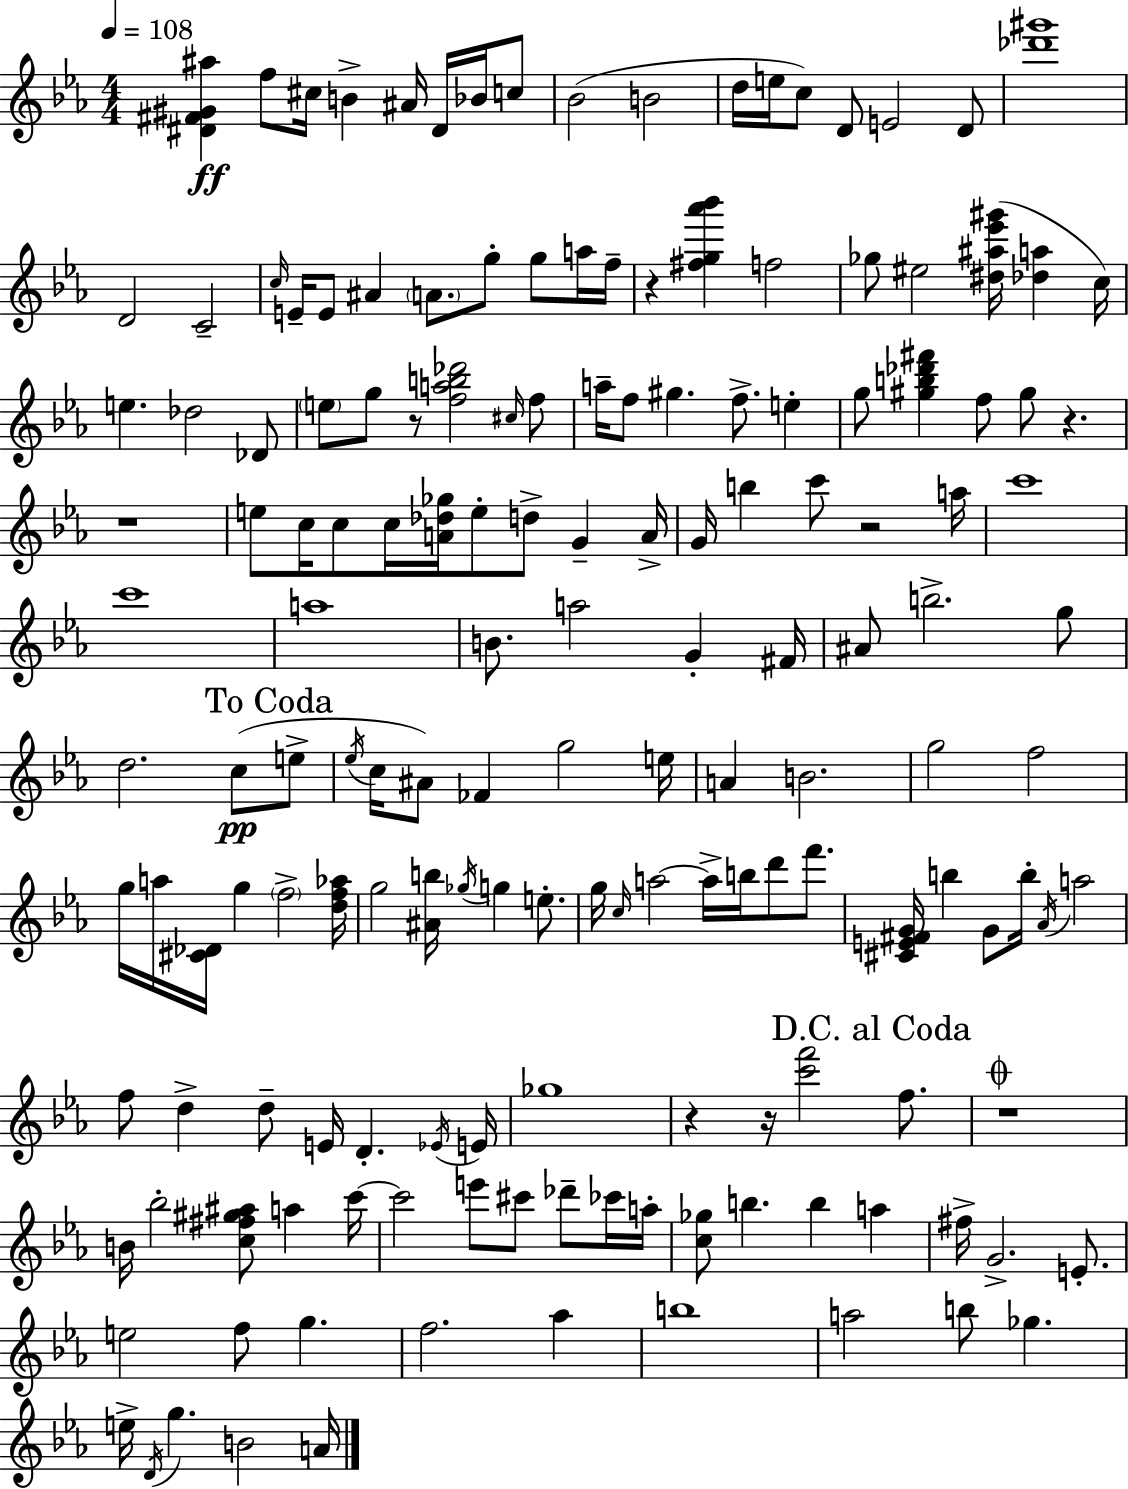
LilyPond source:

{
  \clef treble
  \numericTimeSignature
  \time 4/4
  \key ees \major
  \tempo 4 = 108
  <dis' fis' gis' ais''>4\ff f''8 cis''16 b'4-> ais'16 dis'16 bes'16 c''8 | bes'2( b'2 | d''16 e''16 c''8) d'8 e'2 d'8 | <des''' gis'''>1 | \break d'2 c'2-- | \grace { c''16 } e'16-- e'8 ais'4 \parenthesize a'8. g''8-. g''8 a''16 f''16-- | r4 <fis'' g'' aes''' bes'''>4 f''2 | ges''8 eis''2 <dis'' ais'' ees''' gis'''>16( <des'' a''>4 c''16) | \break e''4. des''2 des'8 | \parenthesize e''8 g''8 r8 <f'' a'' b'' des'''>2 \grace { cis''16 } f''8 | a''16-- f''8 gis''4. f''8.-> e''4-. | g''8 <gis'' b'' des''' fis'''>4 f''8 gis''8 r4. | \break r1 | e''8 c''16 c''8 c''16 <a' des'' ges''>16 e''8-. d''8-> g'4-- a'16-> | g'16 b''4 c'''8 r2 a''16 | c'''1 | \break c'''1 | a''1 | b'8. a''2 g'4-. fis'16 | ais'8 b''2.-> g''8 | \break d''2. c''8(\pp e''8-> | \once \override Score.RehearsalMark.break-visibility = #begin-of-line-invisible \once \override Score.RehearsalMark.self-alignment-X = #RIGHT \mark "To Coda" \acciaccatura { ees''16 } c''16 ais'8) fes'4 g''2 e''16 | a'4 b'2. | g''2 f''2 | \break g''16 a''16 <cis' des'>16 g''4 \parenthesize f''2-> <d'' f'' aes''>16 | g''2 <ais' b''>16 \acciaccatura { ges''16 } g''4 e''8.-. | g''16 \grace { c''16 } a''2~ a''16-> b''16 d'''8 f'''8. | <cis' e' fis' g'>16 b''4 g'8 b''16-. \acciaccatura { aes'16 } a''2 | \break f''8 d''4-> d''8-- e'16 d'4.-. \acciaccatura { ees'16 } e'16 | ges''1 | r4 r16 <c''' f'''>2 f''8. | \once \override Score.RehearsalMark.break-visibility = #begin-of-line-invisible \once \override Score.RehearsalMark.self-alignment-X = #RIGHT \mark "D.C. al Coda" <>^\markup { \musicglyph "scripts.coda" } r1 | \break b'16 bes''2-. <c'' fis'' gis'' ais''>8 a''4 c'''16~ | c'''2 e'''8 cis'''8 des'''8-- ces'''16 a''16-. | <c'' ges''>8 b''4. b''4 a''4 | fis''16-> g'2.-> e'8.-. | \break e''2 f''8 g''4. | f''2. aes''4 | b''1 | a''2 b''8 ges''4. | \break e''16-> \acciaccatura { d'16 } g''4. b'2 a'16 | \bar "|."
}